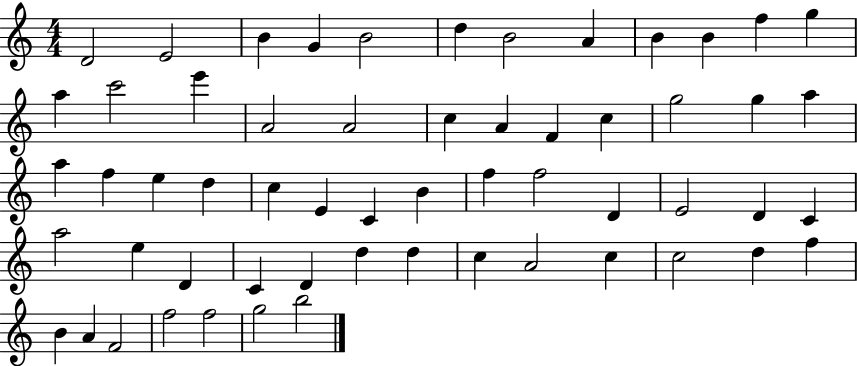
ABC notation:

X:1
T:
M:4/4
L:1/8
K:C
D4 E4 | B2 G2 B4 | d2 B4 A2 | B2 B2 f2 g2 |
a2 c'4 e'2 | A4 A4 | c2 A2 F2 c2 | g4 g2 a2 |
a2 f2 e2 d2 | c2 E2 C2 B2 | f2 f4 D2 | E4 D2 C2 |
a4 e2 D2 | C2 D2 d2 d2 | c2 A4 c2 | c4 d2 f2 |
B2 A2 F4 | f4 f4 | g4 b4 |]